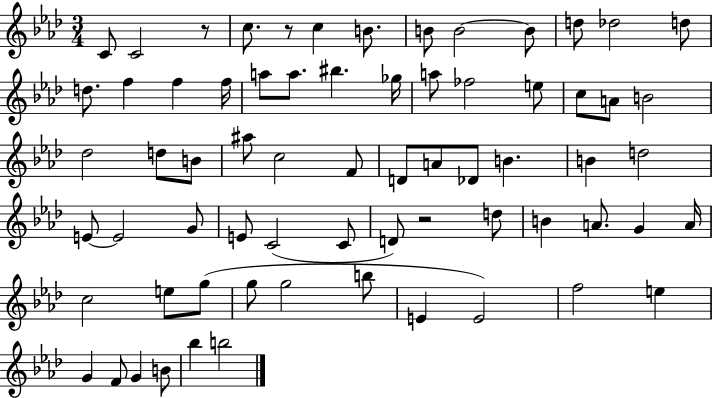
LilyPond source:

{
  \clef treble
  \numericTimeSignature
  \time 3/4
  \key aes \major
  c'8 c'2 r8 | c''8. r8 c''4 b'8. | b'8 b'2~ b'8 | d''8 des''2 d''8 | \break d''8. f''4 f''4 f''16 | a''8 a''8. bis''4. ges''16 | a''8 fes''2 e''8 | c''8 a'8 b'2 | \break des''2 d''8 b'8 | ais''8 c''2 f'8 | d'8 a'8 des'8 b'4. | b'4 d''2 | \break e'8~ e'2 g'8 | e'8 c'2( c'8 | d'8) r2 d''8 | b'4 a'8. g'4 a'16 | \break c''2 e''8 g''8( | g''8 g''2 b''8 | e'4 e'2) | f''2 e''4 | \break g'4 f'8 g'4 b'8 | bes''4 b''2 | \bar "|."
}